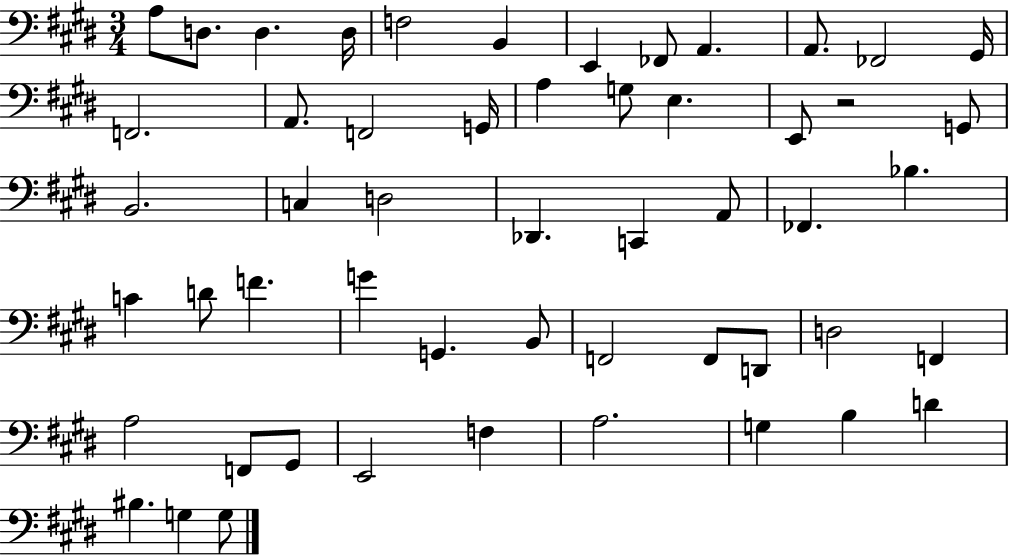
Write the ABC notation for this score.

X:1
T:
M:3/4
L:1/8
K:E clef=bass
A, =D,3/2 =D,3 =D,/2 | =F,4 B,,2 | E,,2 _F,, A,,3 | A,,3/2 _F,,4 G,,/2 |
=F,,6 | A,,3/2 =F,,4 =G,,/2 | A,2 =G, E,3 | E,, z4 =G,, |
B,,6 | =C,2 =D,4 | _D,,3 =C,,2 A,, | _F,,3 _B,3 |
=C2 =D =F3 | =G2 =G,,3 B,, | =F,,4 =F,, =D,, | =D,4 =F,,2 |
A,4 =F,, G,, | E,,4 =F,2 | A,6 | =G,2 B,2 =D2 |
^B,3 =G,2 =G, |]